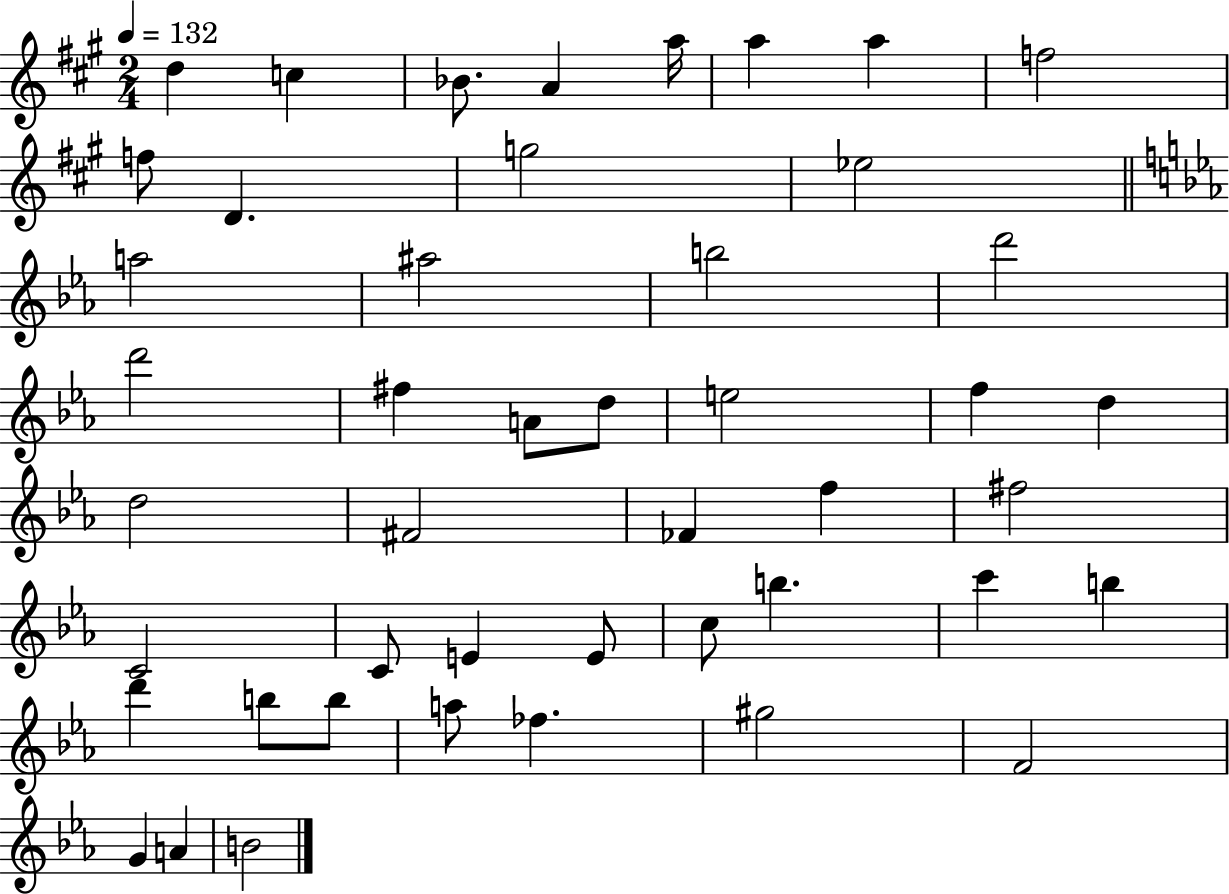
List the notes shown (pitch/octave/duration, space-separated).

D5/q C5/q Bb4/e. A4/q A5/s A5/q A5/q F5/h F5/e D4/q. G5/h Eb5/h A5/h A#5/h B5/h D6/h D6/h F#5/q A4/e D5/e E5/h F5/q D5/q D5/h F#4/h Fb4/q F5/q F#5/h C4/h C4/e E4/q E4/e C5/e B5/q. C6/q B5/q D6/q B5/e B5/e A5/e Fb5/q. G#5/h F4/h G4/q A4/q B4/h